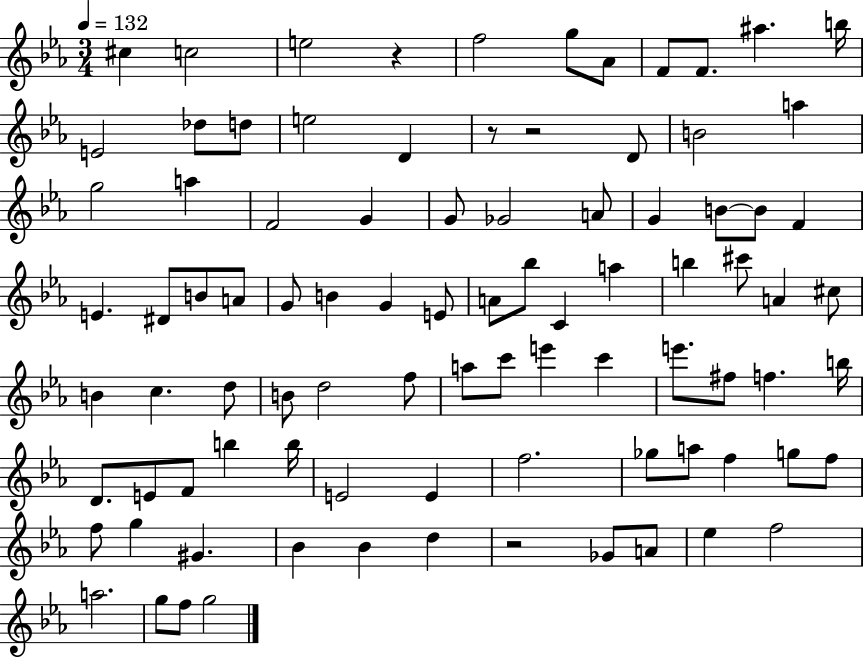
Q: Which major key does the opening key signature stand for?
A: Eb major